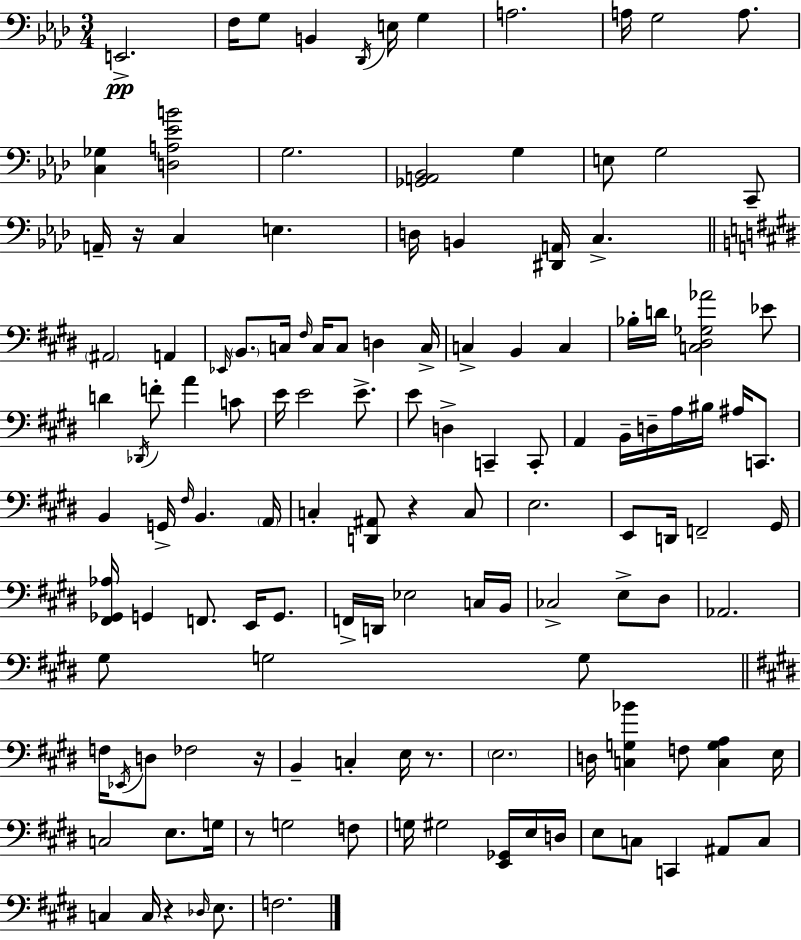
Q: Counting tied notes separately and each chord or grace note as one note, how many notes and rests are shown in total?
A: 131